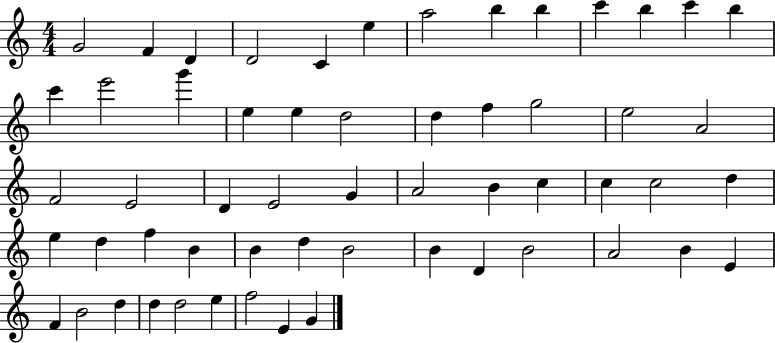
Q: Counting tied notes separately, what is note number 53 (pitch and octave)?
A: D5